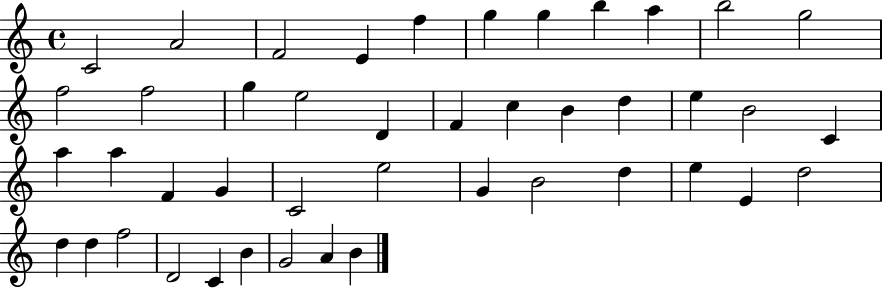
X:1
T:
M:C
L:1/8
K:C
C4 A4 | F4 E2 f2 | g2 g2 b2 a2 | b4 g4 |
f4 f4 | g2 e4 D2 | F2 c2 B2 d2 | e2 B4 C2 |
a2 a2 F2 G2 | C4 e4 | G2 B4 d2 | e2 E2 d4 |
d2 d2 f4 | D4 C2 B2 | G4 A2 B2 |]